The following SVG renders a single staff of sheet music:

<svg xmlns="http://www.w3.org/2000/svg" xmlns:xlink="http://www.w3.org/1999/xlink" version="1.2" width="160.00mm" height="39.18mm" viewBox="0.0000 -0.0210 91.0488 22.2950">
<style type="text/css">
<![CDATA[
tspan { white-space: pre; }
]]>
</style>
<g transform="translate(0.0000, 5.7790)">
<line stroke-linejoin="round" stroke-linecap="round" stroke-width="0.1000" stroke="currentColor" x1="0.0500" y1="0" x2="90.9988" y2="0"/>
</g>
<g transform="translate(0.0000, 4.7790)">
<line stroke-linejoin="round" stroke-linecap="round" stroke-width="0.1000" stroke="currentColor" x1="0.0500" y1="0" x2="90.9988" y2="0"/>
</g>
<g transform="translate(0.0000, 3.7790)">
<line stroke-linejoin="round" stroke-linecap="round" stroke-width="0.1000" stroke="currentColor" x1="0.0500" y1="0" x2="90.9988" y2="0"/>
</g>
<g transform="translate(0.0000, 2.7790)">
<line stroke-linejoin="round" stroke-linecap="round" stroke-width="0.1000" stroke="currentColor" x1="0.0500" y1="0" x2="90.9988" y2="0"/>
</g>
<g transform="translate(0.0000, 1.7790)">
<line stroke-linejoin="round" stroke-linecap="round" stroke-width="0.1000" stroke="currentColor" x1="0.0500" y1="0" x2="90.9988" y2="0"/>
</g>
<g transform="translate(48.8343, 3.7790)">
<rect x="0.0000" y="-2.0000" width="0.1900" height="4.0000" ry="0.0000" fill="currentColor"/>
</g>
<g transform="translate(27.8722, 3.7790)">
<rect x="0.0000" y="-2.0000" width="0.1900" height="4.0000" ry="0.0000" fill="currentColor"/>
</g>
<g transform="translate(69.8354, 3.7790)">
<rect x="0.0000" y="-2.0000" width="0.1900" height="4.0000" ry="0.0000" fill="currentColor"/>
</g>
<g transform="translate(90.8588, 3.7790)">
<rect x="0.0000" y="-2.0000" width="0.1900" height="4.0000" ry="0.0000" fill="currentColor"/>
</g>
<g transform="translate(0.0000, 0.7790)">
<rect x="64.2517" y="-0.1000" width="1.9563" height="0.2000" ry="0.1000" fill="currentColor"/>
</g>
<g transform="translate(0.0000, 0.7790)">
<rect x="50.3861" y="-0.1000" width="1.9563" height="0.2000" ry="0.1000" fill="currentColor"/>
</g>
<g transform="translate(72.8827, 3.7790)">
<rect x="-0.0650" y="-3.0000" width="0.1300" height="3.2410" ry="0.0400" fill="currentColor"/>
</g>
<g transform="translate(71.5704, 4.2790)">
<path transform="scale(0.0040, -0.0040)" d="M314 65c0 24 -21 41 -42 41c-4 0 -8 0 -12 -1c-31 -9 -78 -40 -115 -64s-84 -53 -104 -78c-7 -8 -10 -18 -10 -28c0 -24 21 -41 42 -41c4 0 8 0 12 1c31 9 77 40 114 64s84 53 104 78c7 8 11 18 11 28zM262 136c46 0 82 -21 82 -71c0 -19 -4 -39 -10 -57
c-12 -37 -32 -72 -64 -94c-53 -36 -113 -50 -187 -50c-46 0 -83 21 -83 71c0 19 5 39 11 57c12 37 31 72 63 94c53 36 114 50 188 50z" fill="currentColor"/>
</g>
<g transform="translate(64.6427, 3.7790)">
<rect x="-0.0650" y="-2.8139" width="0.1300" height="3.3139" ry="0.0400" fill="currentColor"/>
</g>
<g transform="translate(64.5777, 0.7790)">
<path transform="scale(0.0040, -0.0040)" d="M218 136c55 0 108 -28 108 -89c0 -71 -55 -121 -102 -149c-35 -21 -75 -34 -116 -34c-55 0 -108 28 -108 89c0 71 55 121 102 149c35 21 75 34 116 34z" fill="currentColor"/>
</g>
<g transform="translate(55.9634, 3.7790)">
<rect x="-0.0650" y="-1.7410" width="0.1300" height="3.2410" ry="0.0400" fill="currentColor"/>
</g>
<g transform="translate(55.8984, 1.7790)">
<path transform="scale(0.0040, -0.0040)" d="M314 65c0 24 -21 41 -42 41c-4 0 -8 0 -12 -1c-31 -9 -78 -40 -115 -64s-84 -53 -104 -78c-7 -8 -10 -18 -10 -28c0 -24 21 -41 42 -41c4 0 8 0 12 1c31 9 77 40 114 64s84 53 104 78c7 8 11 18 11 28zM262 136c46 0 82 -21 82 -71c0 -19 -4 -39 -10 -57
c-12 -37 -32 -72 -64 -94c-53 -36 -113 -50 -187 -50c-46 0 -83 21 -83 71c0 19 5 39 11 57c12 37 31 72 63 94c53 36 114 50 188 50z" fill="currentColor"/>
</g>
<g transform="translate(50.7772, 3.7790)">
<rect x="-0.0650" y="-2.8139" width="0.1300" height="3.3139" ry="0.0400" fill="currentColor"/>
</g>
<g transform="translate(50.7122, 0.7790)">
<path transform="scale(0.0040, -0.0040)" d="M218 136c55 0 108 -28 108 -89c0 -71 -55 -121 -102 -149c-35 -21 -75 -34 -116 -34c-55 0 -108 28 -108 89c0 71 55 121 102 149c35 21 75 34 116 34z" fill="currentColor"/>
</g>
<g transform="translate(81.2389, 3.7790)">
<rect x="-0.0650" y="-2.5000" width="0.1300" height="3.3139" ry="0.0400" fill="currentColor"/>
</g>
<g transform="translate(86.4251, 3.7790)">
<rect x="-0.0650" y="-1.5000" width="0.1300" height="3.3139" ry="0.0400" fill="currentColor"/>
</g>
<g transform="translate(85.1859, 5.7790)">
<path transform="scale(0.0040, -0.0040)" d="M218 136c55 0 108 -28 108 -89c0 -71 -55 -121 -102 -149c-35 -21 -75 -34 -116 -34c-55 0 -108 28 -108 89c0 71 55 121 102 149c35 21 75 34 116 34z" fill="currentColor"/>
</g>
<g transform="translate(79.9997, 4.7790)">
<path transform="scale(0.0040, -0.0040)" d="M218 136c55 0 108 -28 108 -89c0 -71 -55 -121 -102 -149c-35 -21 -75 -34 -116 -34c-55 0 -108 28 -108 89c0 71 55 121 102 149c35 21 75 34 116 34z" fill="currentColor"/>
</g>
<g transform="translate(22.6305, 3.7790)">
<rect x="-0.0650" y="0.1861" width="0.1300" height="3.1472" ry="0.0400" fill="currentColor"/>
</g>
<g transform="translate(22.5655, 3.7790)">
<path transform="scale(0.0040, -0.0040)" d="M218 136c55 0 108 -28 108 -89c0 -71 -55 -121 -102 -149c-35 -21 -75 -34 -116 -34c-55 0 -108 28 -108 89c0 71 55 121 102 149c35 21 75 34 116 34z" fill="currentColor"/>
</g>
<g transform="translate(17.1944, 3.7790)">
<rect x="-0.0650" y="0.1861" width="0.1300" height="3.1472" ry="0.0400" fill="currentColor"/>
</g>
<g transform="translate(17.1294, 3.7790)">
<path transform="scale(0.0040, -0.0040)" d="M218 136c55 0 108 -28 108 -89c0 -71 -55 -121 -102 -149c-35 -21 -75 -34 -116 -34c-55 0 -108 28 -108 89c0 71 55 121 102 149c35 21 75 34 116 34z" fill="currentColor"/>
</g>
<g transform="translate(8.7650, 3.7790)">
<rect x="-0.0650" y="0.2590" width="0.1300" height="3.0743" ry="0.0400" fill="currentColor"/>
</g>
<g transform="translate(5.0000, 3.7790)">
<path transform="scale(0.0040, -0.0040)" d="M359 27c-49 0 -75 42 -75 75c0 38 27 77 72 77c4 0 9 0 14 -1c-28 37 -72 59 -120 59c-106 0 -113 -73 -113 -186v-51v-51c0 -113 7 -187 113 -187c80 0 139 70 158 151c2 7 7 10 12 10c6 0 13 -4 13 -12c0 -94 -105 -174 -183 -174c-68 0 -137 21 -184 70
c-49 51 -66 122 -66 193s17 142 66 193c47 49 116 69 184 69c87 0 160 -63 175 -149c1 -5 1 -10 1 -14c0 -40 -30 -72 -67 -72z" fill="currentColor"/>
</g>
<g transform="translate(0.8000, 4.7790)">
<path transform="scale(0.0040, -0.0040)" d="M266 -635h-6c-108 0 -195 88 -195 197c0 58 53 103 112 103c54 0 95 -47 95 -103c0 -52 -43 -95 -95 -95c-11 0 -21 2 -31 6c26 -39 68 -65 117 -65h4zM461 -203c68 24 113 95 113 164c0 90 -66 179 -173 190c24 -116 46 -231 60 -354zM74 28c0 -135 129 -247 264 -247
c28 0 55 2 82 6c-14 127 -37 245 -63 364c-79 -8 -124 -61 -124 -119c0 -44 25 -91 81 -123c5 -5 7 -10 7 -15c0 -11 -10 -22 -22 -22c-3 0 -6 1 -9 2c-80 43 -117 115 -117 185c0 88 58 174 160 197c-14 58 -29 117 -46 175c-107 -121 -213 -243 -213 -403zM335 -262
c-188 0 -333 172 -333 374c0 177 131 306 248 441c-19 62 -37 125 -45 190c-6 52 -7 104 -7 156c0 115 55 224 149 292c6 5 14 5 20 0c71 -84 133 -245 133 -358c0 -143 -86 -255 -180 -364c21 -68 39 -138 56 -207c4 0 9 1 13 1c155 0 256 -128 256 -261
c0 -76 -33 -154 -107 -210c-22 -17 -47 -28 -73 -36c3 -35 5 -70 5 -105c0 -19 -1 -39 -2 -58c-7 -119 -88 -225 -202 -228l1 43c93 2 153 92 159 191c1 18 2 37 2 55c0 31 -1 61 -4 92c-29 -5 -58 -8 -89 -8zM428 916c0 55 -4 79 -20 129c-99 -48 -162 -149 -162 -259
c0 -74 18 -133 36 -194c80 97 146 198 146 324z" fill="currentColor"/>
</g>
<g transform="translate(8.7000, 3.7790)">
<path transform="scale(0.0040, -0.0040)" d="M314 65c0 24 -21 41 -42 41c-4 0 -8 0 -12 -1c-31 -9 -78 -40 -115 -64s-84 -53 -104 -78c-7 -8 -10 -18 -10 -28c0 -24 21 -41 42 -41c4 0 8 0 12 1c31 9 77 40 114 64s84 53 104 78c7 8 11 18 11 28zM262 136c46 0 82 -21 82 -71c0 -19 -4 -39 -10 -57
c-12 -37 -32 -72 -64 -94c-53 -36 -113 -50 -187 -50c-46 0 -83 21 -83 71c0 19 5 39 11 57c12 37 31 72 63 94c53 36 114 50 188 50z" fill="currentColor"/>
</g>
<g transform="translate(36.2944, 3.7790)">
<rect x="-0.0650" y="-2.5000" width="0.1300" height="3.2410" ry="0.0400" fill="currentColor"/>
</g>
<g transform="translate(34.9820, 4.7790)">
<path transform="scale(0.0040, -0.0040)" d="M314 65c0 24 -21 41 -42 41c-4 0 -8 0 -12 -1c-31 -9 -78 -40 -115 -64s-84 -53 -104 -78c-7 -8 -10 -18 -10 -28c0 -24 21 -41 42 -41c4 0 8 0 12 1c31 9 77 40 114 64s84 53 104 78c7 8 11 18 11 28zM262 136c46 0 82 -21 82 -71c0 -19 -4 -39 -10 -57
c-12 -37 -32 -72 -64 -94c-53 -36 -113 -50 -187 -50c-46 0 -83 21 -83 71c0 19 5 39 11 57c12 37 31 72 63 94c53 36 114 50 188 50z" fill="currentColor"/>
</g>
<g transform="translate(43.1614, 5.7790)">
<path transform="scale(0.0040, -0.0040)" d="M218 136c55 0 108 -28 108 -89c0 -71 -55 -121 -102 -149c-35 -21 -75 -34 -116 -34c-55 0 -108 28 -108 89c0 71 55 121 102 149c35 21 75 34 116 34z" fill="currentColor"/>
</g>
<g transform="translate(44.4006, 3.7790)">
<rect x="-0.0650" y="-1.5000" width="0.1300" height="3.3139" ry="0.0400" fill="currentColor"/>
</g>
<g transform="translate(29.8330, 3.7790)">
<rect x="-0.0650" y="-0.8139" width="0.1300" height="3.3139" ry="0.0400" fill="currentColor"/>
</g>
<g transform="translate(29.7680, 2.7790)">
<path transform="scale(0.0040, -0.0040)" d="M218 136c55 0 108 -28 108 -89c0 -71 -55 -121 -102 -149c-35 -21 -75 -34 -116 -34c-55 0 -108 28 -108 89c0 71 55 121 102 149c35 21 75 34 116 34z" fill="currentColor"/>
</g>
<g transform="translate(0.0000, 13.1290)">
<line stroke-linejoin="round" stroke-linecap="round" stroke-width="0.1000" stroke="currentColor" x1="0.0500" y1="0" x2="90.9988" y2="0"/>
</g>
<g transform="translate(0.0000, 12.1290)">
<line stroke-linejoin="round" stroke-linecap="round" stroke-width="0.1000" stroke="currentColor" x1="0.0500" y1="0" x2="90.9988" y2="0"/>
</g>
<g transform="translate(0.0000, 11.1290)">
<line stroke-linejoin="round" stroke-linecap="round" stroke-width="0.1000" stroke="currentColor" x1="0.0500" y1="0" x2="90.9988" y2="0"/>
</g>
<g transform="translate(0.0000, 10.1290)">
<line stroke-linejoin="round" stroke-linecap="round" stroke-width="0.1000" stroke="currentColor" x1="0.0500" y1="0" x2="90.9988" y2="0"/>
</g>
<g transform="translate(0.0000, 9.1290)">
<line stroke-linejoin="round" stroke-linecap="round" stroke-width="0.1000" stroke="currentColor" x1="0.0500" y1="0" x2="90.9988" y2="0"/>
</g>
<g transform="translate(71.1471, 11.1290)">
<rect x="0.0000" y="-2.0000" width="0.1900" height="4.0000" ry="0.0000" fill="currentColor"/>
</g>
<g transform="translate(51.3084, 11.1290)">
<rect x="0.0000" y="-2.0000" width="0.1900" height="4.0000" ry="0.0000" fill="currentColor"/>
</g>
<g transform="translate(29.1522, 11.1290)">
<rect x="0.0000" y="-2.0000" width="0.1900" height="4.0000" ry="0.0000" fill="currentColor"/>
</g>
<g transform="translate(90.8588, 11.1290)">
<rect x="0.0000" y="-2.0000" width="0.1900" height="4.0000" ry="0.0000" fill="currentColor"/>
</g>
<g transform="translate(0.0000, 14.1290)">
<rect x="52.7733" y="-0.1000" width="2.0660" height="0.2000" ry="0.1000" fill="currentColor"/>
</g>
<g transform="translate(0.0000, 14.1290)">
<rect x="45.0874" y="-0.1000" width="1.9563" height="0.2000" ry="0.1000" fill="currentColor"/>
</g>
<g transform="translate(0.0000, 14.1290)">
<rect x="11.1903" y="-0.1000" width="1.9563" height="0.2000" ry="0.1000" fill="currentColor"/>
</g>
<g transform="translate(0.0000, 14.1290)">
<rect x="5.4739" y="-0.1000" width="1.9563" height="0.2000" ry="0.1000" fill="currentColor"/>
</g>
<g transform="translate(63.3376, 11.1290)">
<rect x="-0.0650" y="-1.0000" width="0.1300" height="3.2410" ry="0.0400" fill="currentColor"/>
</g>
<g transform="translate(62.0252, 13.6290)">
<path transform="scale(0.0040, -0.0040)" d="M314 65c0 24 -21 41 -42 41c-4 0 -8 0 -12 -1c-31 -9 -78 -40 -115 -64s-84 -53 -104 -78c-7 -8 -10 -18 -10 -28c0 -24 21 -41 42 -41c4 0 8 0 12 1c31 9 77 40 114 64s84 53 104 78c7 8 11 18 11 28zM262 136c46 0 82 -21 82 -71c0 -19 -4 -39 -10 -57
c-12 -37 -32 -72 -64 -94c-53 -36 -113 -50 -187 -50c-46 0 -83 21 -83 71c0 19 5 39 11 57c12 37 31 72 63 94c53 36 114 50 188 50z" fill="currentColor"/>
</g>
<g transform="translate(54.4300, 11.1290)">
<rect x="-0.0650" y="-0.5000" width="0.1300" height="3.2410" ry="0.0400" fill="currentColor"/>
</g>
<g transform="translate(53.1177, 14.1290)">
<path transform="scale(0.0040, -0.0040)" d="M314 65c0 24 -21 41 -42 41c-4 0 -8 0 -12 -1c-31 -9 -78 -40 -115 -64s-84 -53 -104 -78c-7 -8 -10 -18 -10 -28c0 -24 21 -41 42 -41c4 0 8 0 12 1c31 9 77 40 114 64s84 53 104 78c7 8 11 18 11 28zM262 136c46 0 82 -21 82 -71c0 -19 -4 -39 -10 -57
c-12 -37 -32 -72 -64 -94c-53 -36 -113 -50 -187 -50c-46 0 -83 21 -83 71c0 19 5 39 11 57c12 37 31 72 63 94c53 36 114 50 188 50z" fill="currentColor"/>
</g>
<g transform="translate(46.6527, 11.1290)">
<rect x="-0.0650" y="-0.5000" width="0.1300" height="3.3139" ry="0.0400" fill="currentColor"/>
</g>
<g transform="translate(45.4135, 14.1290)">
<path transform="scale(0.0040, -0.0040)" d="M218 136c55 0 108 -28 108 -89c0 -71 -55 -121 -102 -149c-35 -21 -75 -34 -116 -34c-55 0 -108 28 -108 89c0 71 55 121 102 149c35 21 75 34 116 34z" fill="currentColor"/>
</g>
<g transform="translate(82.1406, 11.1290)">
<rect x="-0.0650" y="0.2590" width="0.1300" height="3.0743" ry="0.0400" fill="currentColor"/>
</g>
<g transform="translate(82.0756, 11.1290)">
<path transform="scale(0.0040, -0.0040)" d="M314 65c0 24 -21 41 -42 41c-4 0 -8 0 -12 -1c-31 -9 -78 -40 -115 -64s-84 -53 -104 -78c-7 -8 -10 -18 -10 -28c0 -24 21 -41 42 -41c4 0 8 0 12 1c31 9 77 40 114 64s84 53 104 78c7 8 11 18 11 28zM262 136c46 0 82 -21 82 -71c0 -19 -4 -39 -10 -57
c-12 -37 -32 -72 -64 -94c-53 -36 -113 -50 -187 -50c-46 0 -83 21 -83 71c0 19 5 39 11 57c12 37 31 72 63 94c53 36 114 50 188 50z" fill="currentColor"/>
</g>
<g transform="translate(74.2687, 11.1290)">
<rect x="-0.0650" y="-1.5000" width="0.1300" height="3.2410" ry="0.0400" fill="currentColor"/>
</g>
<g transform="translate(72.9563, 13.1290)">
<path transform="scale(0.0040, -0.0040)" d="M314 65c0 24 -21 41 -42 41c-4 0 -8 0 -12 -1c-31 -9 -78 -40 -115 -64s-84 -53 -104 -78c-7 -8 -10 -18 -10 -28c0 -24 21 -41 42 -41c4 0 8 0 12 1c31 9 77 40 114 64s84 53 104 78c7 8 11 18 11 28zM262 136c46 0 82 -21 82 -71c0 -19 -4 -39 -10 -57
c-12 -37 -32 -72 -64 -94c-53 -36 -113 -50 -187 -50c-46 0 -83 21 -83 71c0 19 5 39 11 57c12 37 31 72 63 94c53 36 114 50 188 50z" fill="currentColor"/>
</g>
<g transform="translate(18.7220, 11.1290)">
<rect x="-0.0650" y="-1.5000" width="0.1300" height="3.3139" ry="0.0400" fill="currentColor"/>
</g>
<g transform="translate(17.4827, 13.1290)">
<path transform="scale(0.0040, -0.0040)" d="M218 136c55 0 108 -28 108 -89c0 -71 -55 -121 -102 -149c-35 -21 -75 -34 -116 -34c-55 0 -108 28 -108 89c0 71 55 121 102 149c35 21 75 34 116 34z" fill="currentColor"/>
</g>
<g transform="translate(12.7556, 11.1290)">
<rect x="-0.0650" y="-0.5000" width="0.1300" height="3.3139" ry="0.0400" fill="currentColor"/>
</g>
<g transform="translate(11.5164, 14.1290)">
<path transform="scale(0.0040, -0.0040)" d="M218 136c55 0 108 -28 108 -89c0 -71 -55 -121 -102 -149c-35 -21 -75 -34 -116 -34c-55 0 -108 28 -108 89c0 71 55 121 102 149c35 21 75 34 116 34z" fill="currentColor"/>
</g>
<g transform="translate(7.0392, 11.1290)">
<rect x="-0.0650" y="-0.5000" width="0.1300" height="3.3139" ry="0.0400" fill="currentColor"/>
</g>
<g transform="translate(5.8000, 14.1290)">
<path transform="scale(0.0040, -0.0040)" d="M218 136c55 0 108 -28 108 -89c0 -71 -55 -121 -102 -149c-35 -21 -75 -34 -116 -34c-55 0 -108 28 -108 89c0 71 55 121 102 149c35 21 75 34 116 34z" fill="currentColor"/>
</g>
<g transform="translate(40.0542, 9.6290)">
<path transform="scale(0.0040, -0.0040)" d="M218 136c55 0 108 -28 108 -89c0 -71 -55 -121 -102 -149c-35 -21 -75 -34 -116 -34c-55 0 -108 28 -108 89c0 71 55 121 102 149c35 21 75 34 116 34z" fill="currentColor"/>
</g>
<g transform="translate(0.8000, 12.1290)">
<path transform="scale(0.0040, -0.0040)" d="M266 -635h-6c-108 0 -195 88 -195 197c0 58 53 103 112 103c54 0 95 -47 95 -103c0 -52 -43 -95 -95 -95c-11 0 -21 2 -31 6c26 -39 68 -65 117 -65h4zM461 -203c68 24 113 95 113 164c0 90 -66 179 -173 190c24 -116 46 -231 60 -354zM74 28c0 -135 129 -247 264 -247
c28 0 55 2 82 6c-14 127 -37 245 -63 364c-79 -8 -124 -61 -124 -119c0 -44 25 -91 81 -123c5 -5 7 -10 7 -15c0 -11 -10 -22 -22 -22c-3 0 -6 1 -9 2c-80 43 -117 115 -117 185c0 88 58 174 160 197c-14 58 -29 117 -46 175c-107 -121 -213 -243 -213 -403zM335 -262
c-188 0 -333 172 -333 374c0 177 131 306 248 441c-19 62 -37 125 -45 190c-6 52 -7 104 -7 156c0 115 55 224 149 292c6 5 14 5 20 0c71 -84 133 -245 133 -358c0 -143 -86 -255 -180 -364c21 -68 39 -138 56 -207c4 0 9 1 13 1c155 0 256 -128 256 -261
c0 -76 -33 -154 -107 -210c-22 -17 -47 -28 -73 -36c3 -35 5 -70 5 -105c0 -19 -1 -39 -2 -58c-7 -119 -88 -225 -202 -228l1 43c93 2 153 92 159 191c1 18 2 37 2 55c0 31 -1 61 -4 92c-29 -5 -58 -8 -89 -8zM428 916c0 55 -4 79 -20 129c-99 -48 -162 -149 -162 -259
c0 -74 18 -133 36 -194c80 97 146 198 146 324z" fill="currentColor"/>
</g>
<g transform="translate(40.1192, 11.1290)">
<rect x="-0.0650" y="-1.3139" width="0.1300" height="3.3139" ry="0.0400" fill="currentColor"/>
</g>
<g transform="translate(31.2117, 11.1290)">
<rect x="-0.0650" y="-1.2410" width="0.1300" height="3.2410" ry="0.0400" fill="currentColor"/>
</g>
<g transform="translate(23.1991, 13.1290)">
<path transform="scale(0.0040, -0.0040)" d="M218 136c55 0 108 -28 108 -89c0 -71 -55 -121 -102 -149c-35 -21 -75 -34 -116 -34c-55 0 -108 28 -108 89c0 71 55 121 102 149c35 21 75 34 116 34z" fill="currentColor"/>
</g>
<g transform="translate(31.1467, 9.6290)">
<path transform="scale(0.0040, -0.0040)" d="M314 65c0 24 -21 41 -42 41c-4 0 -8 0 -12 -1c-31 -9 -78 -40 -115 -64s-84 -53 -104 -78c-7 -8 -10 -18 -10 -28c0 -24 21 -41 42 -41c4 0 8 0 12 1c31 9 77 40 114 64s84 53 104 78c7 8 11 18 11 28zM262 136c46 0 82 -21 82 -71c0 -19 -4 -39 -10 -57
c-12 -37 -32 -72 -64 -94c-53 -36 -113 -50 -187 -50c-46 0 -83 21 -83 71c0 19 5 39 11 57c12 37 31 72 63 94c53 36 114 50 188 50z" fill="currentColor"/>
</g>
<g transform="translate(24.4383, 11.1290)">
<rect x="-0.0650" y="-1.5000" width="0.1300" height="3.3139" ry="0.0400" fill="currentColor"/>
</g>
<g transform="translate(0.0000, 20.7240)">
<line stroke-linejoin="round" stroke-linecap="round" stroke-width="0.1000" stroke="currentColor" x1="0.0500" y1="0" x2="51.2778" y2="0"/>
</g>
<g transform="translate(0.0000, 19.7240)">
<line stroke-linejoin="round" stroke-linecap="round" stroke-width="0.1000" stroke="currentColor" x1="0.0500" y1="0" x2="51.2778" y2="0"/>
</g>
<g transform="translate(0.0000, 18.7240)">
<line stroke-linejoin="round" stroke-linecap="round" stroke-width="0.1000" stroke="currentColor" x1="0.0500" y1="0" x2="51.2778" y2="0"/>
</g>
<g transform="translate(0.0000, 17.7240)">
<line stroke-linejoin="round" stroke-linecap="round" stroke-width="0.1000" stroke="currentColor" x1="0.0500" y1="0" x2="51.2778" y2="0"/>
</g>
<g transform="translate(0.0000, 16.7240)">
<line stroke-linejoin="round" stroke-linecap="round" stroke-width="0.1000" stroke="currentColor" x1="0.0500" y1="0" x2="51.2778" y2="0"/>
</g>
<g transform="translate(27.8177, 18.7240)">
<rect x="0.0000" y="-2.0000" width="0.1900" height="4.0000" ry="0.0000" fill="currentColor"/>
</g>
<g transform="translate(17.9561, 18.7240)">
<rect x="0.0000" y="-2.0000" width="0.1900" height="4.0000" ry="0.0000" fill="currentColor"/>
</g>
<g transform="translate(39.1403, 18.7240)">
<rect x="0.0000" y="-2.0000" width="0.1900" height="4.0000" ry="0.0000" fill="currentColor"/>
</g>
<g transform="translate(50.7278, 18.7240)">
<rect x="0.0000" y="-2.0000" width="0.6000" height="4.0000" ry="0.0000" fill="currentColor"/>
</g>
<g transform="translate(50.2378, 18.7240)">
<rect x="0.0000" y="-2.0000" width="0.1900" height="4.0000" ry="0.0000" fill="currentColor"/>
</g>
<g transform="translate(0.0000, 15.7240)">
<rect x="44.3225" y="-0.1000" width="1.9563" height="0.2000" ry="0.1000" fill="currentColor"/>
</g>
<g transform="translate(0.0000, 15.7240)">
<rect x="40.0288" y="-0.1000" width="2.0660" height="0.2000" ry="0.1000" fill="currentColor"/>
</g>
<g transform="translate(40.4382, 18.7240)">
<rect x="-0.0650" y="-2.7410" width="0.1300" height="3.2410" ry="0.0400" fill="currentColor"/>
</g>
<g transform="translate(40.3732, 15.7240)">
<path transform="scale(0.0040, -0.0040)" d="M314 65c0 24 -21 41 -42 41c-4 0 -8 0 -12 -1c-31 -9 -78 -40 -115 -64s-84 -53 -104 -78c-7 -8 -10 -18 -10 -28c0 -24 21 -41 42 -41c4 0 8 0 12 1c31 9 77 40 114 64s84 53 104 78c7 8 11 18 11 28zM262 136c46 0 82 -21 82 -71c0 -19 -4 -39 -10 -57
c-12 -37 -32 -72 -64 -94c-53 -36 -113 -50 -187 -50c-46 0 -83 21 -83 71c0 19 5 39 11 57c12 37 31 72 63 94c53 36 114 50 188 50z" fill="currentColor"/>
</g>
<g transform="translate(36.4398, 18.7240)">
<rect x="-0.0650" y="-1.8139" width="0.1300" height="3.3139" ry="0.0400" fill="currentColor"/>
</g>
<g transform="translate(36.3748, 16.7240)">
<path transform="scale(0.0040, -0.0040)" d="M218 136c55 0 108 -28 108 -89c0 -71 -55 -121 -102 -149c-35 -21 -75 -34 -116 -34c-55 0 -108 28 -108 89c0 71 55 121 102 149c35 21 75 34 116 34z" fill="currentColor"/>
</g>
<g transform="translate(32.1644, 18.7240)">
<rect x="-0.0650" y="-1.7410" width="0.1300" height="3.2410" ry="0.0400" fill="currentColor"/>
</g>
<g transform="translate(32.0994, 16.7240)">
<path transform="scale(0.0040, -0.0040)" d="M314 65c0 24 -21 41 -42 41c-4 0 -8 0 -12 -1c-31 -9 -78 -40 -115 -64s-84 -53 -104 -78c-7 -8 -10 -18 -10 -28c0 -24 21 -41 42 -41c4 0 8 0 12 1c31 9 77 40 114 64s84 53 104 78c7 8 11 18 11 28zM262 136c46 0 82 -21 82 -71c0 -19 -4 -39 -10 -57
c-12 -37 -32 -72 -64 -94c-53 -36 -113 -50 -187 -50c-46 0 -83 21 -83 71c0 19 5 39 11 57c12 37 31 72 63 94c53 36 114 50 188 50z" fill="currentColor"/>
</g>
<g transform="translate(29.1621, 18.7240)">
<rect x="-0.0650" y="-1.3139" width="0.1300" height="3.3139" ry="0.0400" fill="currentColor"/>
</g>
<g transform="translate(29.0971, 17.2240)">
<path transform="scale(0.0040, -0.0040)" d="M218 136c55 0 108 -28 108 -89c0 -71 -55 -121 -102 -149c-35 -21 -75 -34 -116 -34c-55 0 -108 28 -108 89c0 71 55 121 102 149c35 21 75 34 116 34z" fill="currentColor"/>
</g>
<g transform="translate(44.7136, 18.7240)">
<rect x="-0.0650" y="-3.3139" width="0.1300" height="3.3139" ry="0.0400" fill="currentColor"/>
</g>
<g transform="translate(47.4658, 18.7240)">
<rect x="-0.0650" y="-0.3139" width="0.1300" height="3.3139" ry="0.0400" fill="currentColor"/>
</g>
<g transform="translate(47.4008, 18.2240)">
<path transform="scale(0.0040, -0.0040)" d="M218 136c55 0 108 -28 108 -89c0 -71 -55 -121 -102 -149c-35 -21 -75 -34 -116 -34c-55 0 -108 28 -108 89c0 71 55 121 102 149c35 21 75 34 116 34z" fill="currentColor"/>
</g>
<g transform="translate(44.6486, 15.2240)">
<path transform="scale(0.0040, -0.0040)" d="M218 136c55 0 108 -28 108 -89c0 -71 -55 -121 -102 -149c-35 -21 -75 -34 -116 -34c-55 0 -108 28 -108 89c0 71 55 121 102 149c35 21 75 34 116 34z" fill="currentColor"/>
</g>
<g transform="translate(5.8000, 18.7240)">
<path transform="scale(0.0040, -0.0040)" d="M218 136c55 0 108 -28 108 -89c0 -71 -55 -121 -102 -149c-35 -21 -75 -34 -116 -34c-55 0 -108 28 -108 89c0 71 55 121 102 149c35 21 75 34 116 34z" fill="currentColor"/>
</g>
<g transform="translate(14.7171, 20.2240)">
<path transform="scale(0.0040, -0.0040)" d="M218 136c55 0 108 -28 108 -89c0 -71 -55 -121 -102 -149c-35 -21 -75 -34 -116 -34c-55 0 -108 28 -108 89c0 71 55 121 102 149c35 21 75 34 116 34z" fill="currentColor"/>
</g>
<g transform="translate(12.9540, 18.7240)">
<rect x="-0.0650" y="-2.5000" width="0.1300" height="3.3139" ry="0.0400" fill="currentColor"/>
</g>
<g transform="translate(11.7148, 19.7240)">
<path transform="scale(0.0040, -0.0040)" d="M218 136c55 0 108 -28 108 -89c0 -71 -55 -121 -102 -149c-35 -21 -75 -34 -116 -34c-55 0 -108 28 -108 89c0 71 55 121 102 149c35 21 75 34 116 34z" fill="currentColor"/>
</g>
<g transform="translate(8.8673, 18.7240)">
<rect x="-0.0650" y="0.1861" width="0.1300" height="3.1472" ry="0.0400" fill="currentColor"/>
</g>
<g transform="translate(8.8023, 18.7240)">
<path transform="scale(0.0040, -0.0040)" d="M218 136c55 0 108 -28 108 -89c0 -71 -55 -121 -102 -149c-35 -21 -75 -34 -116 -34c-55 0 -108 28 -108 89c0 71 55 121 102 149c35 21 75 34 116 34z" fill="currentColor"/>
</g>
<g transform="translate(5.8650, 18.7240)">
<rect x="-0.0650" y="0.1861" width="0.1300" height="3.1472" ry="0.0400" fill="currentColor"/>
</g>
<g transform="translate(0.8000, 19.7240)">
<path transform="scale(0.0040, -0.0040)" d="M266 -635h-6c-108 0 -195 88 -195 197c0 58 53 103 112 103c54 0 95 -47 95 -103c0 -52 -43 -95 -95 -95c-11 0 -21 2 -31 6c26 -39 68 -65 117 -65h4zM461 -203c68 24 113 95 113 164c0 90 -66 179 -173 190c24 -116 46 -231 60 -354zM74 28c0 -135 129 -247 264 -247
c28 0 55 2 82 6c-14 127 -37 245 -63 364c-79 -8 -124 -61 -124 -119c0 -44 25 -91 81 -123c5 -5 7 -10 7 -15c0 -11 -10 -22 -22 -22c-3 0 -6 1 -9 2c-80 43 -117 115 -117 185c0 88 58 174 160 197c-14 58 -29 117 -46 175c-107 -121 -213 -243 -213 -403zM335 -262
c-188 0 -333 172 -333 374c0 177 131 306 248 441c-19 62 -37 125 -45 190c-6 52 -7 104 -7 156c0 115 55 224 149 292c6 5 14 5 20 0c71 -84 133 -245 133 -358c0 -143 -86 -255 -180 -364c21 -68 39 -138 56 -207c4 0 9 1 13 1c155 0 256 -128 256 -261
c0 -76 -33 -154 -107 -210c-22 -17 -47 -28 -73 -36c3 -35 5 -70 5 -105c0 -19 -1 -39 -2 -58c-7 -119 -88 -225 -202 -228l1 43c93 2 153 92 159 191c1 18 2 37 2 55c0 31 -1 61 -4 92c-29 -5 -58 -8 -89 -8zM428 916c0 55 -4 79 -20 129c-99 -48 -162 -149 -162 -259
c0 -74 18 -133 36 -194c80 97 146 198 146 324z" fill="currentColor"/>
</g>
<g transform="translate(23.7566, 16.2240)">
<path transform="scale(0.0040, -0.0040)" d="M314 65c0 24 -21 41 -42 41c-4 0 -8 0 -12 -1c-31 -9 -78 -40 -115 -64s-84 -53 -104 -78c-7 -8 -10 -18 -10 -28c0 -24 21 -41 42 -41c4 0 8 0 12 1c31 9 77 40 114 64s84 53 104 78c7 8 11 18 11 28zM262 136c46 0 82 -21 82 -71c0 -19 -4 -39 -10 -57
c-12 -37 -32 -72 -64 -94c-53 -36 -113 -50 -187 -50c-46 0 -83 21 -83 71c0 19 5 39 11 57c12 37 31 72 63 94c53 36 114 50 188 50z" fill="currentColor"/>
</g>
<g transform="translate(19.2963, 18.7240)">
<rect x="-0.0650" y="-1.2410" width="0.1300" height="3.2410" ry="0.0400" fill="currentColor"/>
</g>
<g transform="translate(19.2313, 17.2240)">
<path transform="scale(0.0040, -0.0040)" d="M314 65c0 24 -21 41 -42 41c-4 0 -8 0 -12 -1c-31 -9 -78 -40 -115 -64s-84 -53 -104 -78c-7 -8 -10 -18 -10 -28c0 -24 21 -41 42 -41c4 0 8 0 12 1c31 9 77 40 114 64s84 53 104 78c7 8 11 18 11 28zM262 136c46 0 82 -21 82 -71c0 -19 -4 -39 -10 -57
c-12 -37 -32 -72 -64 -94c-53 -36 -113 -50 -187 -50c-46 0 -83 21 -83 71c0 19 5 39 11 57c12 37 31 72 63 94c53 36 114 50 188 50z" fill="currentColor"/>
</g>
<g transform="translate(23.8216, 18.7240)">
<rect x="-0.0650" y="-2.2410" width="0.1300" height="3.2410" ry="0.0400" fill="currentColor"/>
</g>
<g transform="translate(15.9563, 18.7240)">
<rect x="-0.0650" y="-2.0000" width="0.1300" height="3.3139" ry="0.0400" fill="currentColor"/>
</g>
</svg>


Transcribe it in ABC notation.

X:1
T:
M:C
L:1/8
K:C
B4 B2 B2 | d2 G4 E2 | a2 f4 a2 | A4 G2 E2 |
C2 C2 E2 E2 | e4 e2 C2 | C4 D4 | E4 B4 |
B2 B2 G2 F2 | e4 g4 | e2 f4 f2 | a4 b2 c2 |]